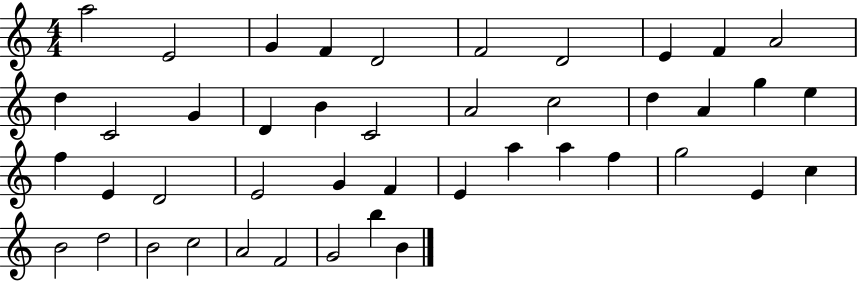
A5/h E4/h G4/q F4/q D4/h F4/h D4/h E4/q F4/q A4/h D5/q C4/h G4/q D4/q B4/q C4/h A4/h C5/h D5/q A4/q G5/q E5/q F5/q E4/q D4/h E4/h G4/q F4/q E4/q A5/q A5/q F5/q G5/h E4/q C5/q B4/h D5/h B4/h C5/h A4/h F4/h G4/h B5/q B4/q